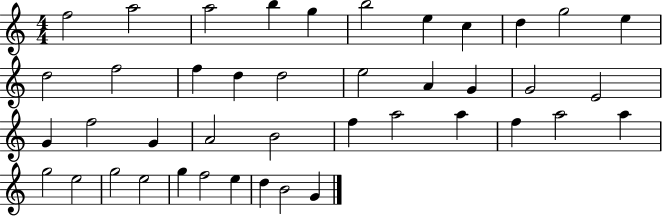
{
  \clef treble
  \numericTimeSignature
  \time 4/4
  \key c \major
  f''2 a''2 | a''2 b''4 g''4 | b''2 e''4 c''4 | d''4 g''2 e''4 | \break d''2 f''2 | f''4 d''4 d''2 | e''2 a'4 g'4 | g'2 e'2 | \break g'4 f''2 g'4 | a'2 b'2 | f''4 a''2 a''4 | f''4 a''2 a''4 | \break g''2 e''2 | g''2 e''2 | g''4 f''2 e''4 | d''4 b'2 g'4 | \break \bar "|."
}